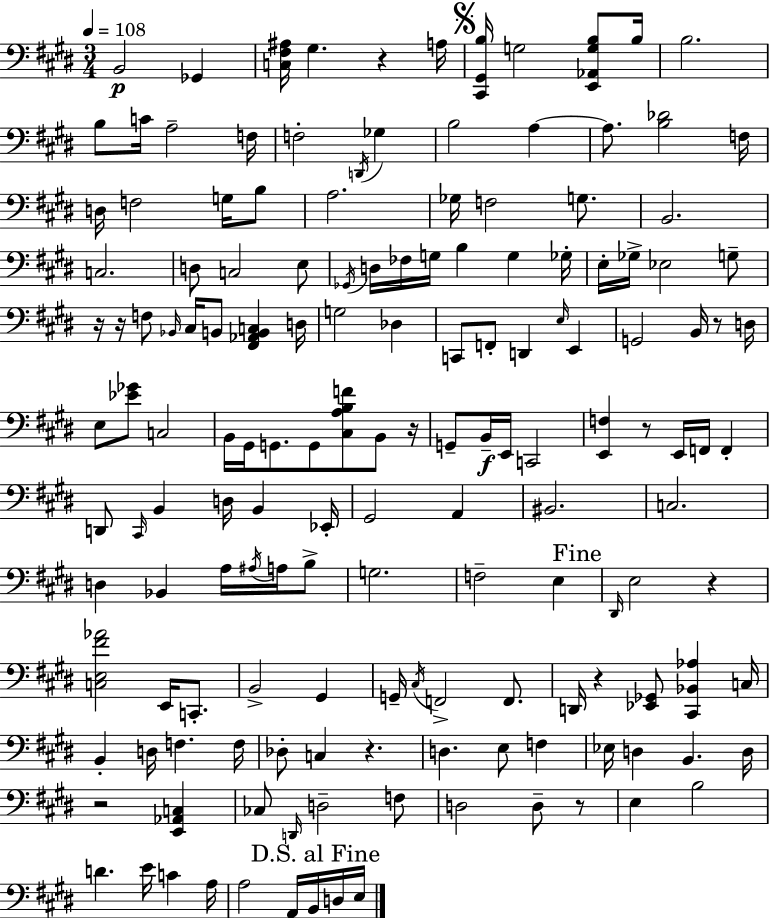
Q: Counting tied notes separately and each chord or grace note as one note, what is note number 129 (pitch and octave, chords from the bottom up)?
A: D2